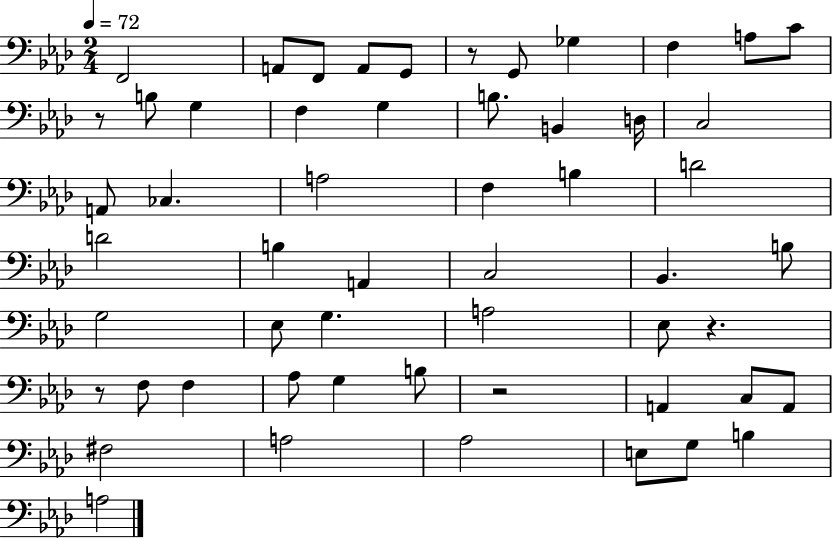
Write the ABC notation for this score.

X:1
T:
M:2/4
L:1/8
Q:1/4=72
K:Ab clef=bass
F,,4 | =A,, F,, =A,, G,, | z G,, _G,2 | F,2 =A, C |
z =B, G,2 | F,2 G,2 | =B,3/2 =B,,2 =D,/2 | C,4 |
=A,, _C,3 | =A,4 | F,2 =B,2 | =D4 |
=D4 | =B,2 =A,,2 | C,4 | B,,3 =B, |
G,4 | E, G,3 | =A,4 | E, z3 |
z F, F,2 | A, G,2 =B, | z4 | =A,,2 C, =A,, |
^F,4 | =A,4 | A,4 | =E, G, =B,2 |
=A,4 |]